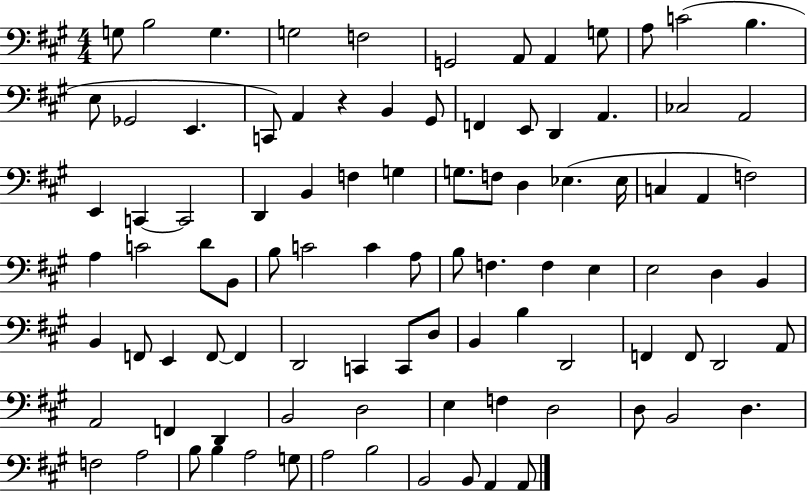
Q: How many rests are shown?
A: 1